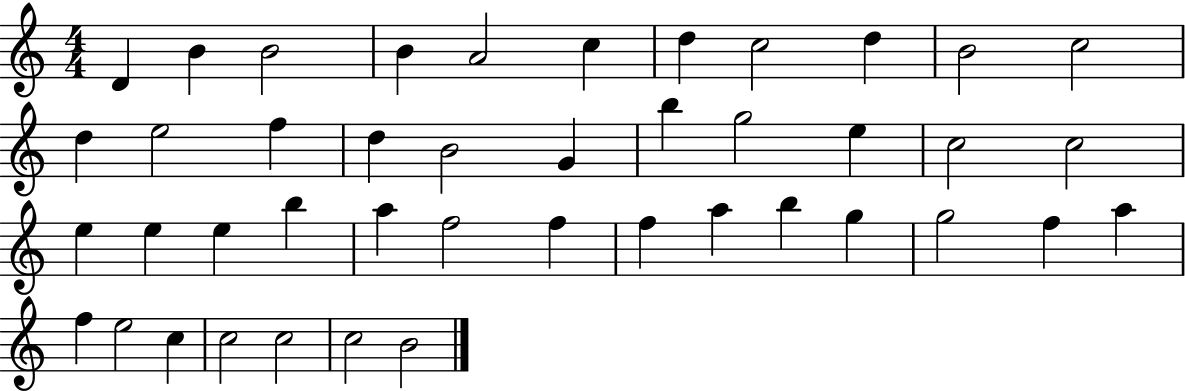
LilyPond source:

{
  \clef treble
  \numericTimeSignature
  \time 4/4
  \key c \major
  d'4 b'4 b'2 | b'4 a'2 c''4 | d''4 c''2 d''4 | b'2 c''2 | \break d''4 e''2 f''4 | d''4 b'2 g'4 | b''4 g''2 e''4 | c''2 c''2 | \break e''4 e''4 e''4 b''4 | a''4 f''2 f''4 | f''4 a''4 b''4 g''4 | g''2 f''4 a''4 | \break f''4 e''2 c''4 | c''2 c''2 | c''2 b'2 | \bar "|."
}